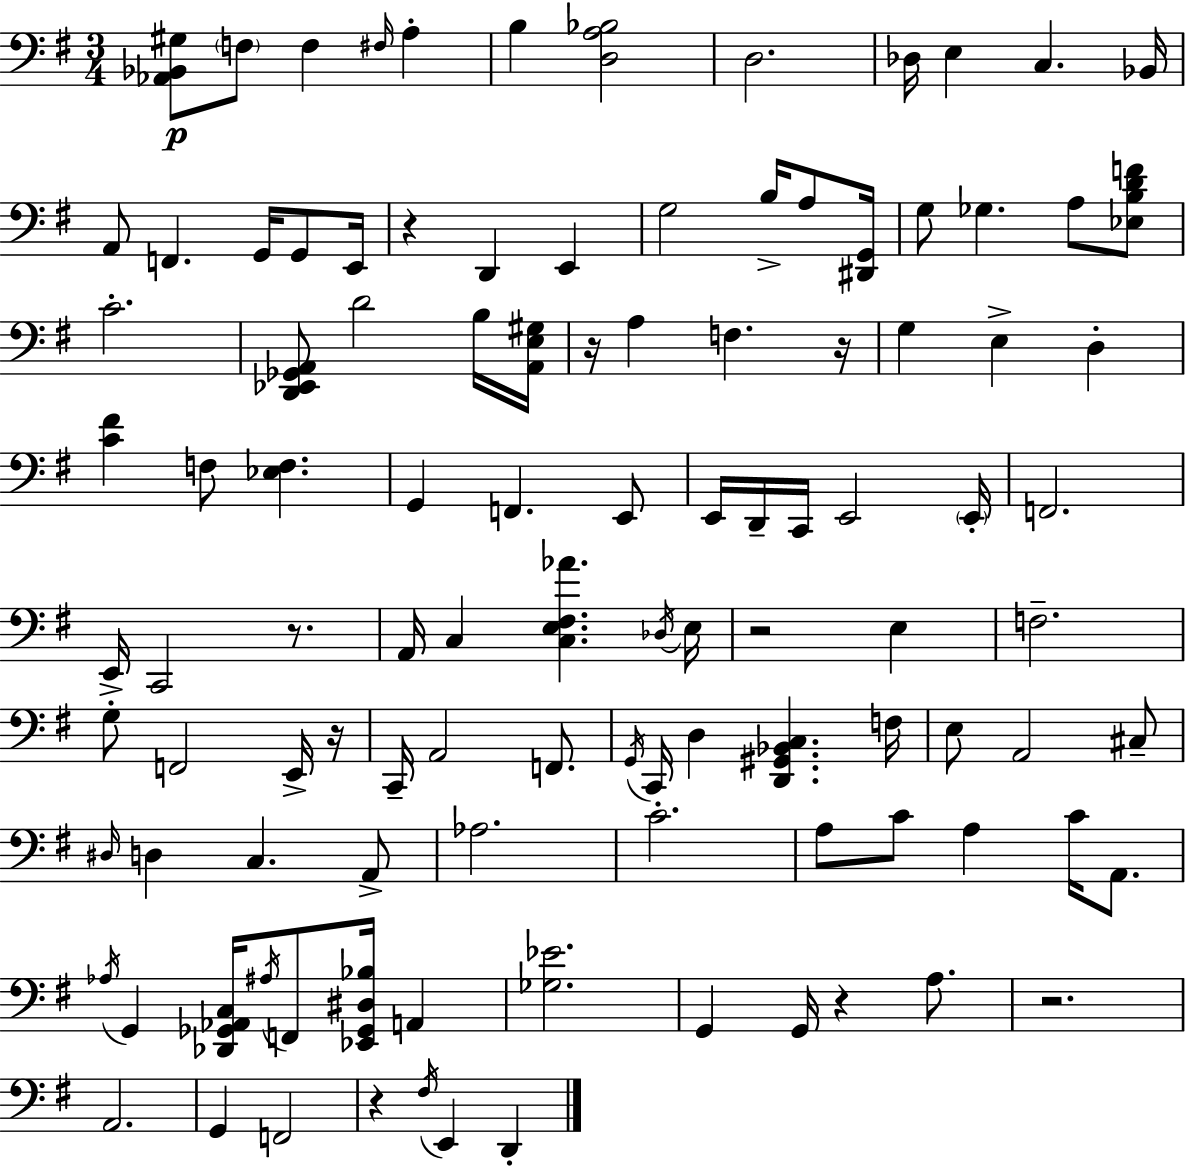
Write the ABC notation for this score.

X:1
T:
M:3/4
L:1/8
K:G clef=bass
!p![_A,,_B,,^G,] =F, =F,2 {^F,/2} .=A,2 | B,2 [D,A,_B,]4 | D,6 | _D,/2 E,2 C,3 _B,,/2 |
A,, =F,,3 G,,/2 G,, E,,/2 | z2 D,,2 E,,2 | G,4 !accent!B,/2 A, [^D,,G,,]/2 | G, _G,3 A, [_E,B,D=F] |
.C6 | [D,,_E,,_G,,A,,] D4 B,/2 [A,,=E,^G,]/2 | z/2 A,2 =F,3 z/2 | G,2 !accent!E,2 .D,2 |
[CF]2 =F, [_E,=F,]3 | G,,2 =F,,3 E,, | E,,/2 !tenuto!D,,/2 C,,/2 E,,4 .E,,/2 | =F,,6 |
!accent!E,,/2 C,,4 z3/2 | A,,/2 C,2 [C,E,F,_A]3 {/_D,/2} E,/2 | z4 E,2 | !tenuto!=F,6 |
.G, =F,,4 !accent!E,,/2 z/2 | !tenuto!C,,/2 A,,4 =F,,3/2 | {/G,,/2} C,,/2 D,2 [D,,^G,,_B,,C,]3 =F,/2 | E, A,,4 !tenuto!^C, |
{^D,/2} =D,2 C,3 !accent!A,, | _A,6 | .C6 | A, C A,2 C/2 A,,3/2 |
{/_A,/2} G,,2 [_D,,_G,,_A,,C,]/2 {/^A,/2} =F,, [_E,,_G,,^D,_B,]/2 =A,,2 | [_G,_E]6 | G,,2 G,,/2 z2 A,3/2 | z6 |
A,,6 | G,,2 =F,,4 | z2 {/F,/2} E,,2 .D,,2 |]